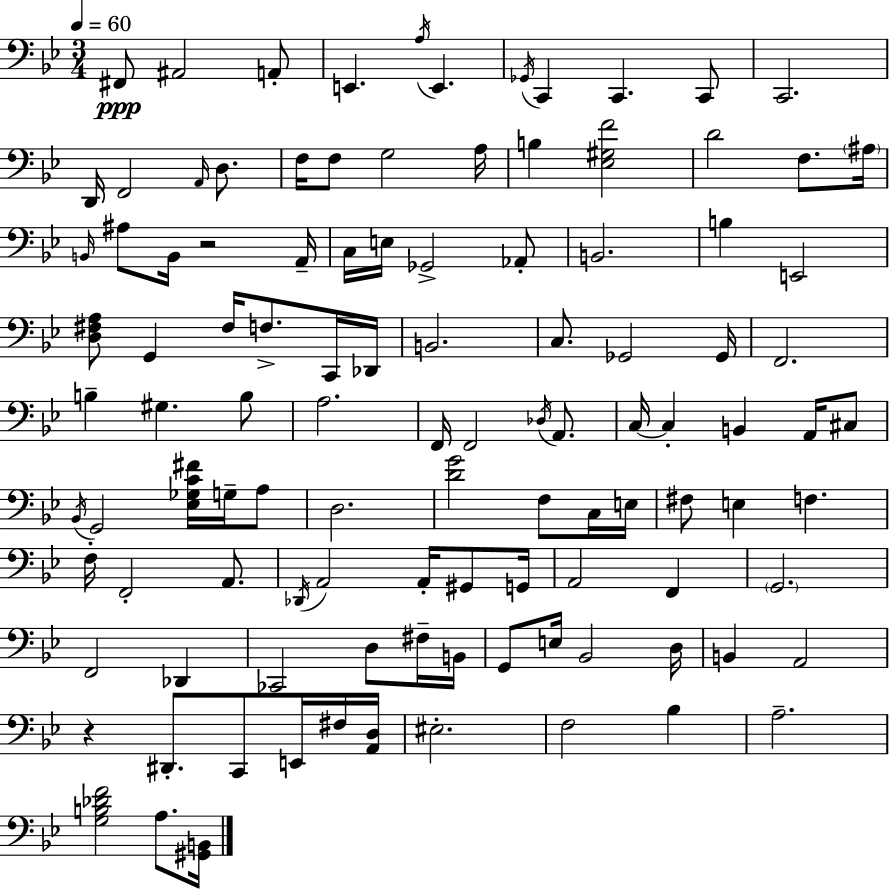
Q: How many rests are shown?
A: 2